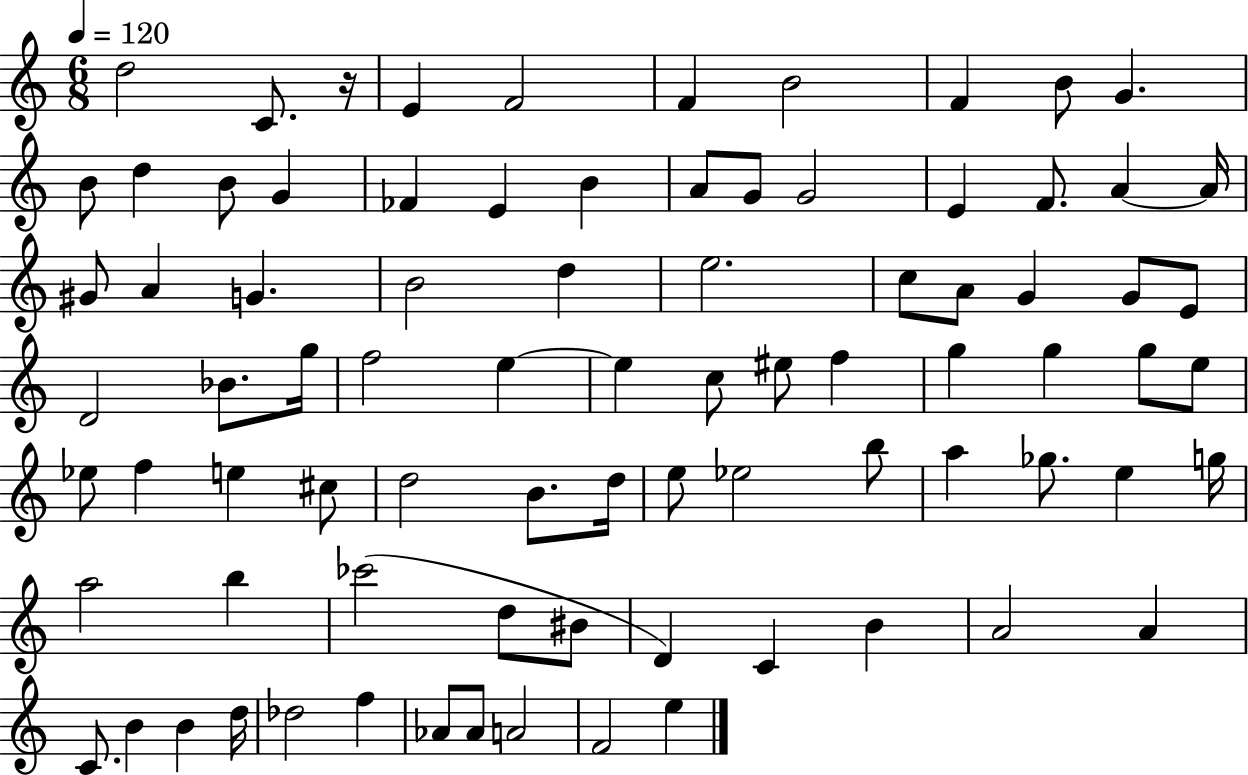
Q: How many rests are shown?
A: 1